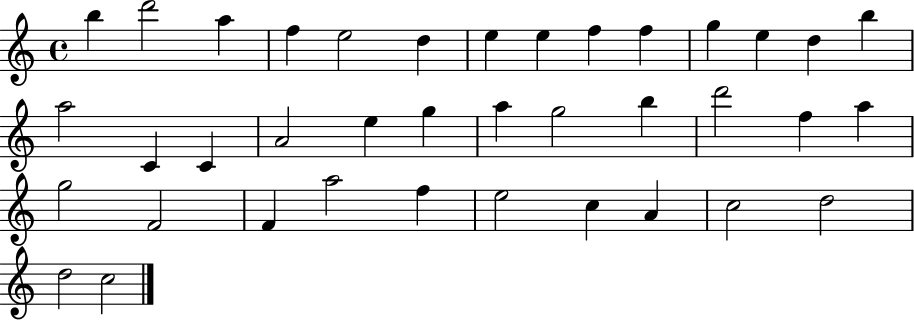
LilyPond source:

{
  \clef treble
  \time 4/4
  \defaultTimeSignature
  \key c \major
  b''4 d'''2 a''4 | f''4 e''2 d''4 | e''4 e''4 f''4 f''4 | g''4 e''4 d''4 b''4 | \break a''2 c'4 c'4 | a'2 e''4 g''4 | a''4 g''2 b''4 | d'''2 f''4 a''4 | \break g''2 f'2 | f'4 a''2 f''4 | e''2 c''4 a'4 | c''2 d''2 | \break d''2 c''2 | \bar "|."
}